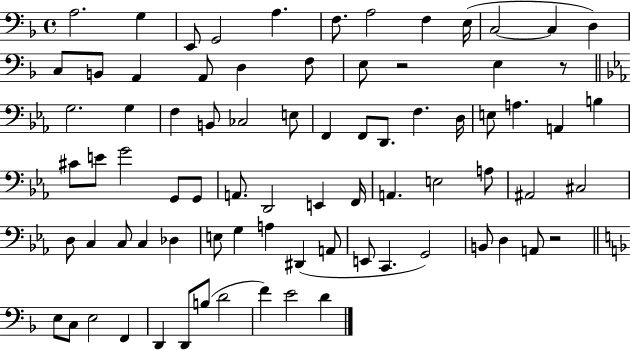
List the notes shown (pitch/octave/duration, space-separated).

A3/h. G3/q E2/e G2/h A3/q. F3/e. A3/h F3/q E3/s C3/h C3/q D3/q C3/e B2/e A2/q A2/e D3/q F3/e E3/e R/h E3/q R/e G3/h. G3/q F3/q B2/e Cb3/h E3/e F2/q F2/e D2/e. F3/q. D3/s E3/e A3/q. A2/q B3/q C#4/e E4/e G4/h G2/e G2/e A2/e. D2/h E2/q F2/s A2/q. E3/h A3/e A#2/h C#3/h D3/e C3/q C3/e C3/q Db3/q E3/e G3/q A3/q D#2/q A2/e E2/e C2/q. G2/h B2/e D3/q A2/e R/h E3/e C3/e E3/h F2/q D2/q D2/e B3/e D4/h F4/q E4/h D4/q